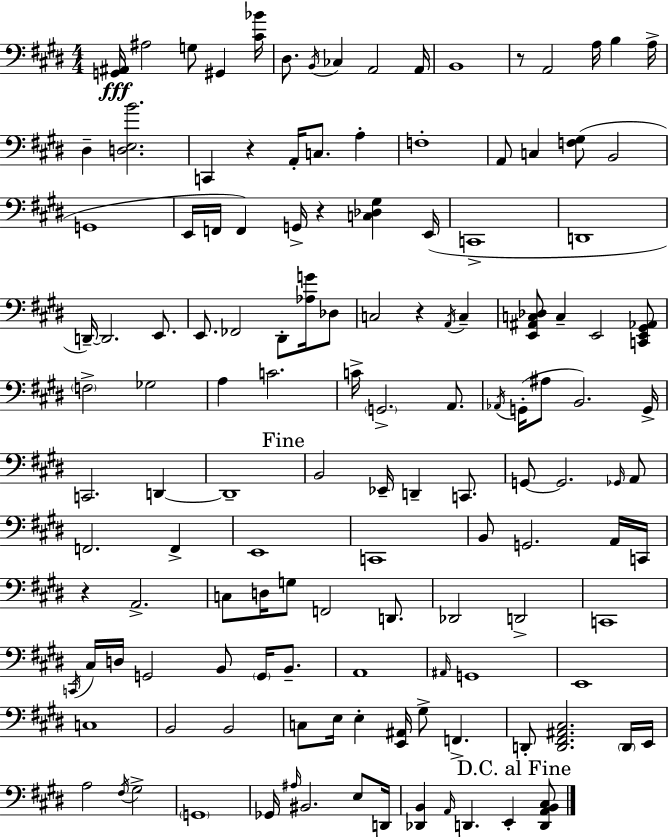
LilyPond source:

{
  \clef bass
  \numericTimeSignature
  \time 4/4
  \key e \major
  <g, ais,>16\fff ais2 g8 gis,4 <cis' bes'>16 | dis8. \acciaccatura { b,16 } ces4 a,2 a,16 | b,1 | r8 a,2 a16 b4 a16-> | \break dis4-- <d e b'>2. | c,4 r4 a,16-. c8. a4-. | f1-. | a,8 c4 <f gis>8( b,2 | \break g,1 | e,16 f,16 f,4) g,16-> r4 <c des gis>4 e,16( | c,1-> | d,1 | \break d,16--~) d,2. e,8. | e,8. fes,2 dis,8-. <aes g'>16 des8 | c2 r4 \acciaccatura { a,16 } c4-- | <e, ais, c des>8 c4-- e,2 <c, e, gis, aes,>8 | \break \parenthesize f2-> ges2 | a4 c'2. | c'16-> \parenthesize g,2.-> a,8. | \acciaccatura { aes,16 }( g,16-. ais8 b,2.) g,16-> | \break c,2. d,4~ | d,1-- | \once \override Score.RehearsalMark.break-visibility = #begin-of-line-invisible \once \override Score.RehearsalMark.self-alignment-X = #RIGHT \mark "Fine" b,2 ees,16-- d,4-- c,8. | g,8~ g,2. \grace { ges,16 } a,8 | \break f,2. f,4-> | e,1 | c,1 | b,8 g,2. a,16 c,16 | \break r4 a,2.-> | c8 d16 g8 f,2 d,8. | des,2 d,2-> | c,1 | \break \acciaccatura { c,16 } cis16 d16 g,2 b,8 \parenthesize g,16 b,8.-- | a,1 | \grace { ais,16 } g,1 | e,1 | \break c1 | b,2 b,2 | c8 e16 e4-. <e, ais,>16 gis8-> f,4.-> | d,8-. <d, fis, ais, cis>2. \parenthesize d,16 e,16 | \break a2 \acciaccatura { fis16 } gis2-> | \parenthesize g,1 | ges,16 \grace { ais16 } bis,2. e8 d,16 | <des, b,>4 \grace { a,16 } d,4. e,4-. <d, a, b, cis>8 | \break \once \override Score.RehearsalMark.break-visibility = #begin-of-line-invisible \once \override Score.RehearsalMark.self-alignment-X = #RIGHT \mark "D.C. al Fine" \bar "|."
}